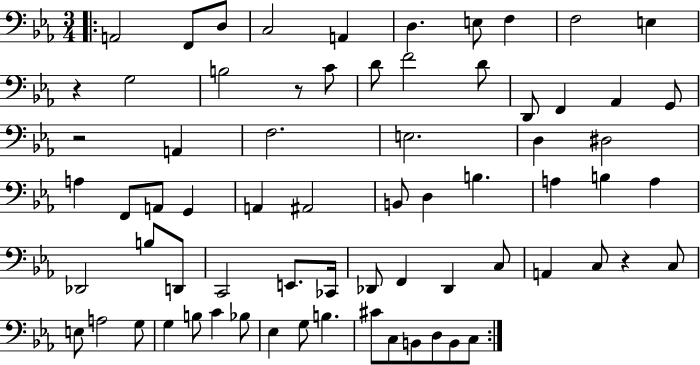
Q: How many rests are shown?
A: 4